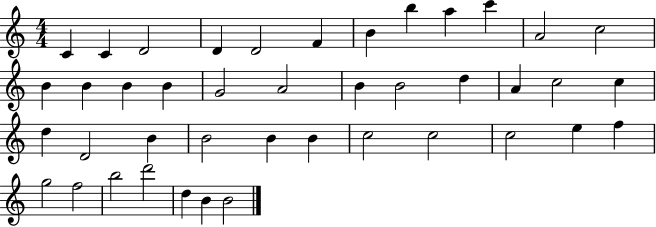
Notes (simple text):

C4/q C4/q D4/h D4/q D4/h F4/q B4/q B5/q A5/q C6/q A4/h C5/h B4/q B4/q B4/q B4/q G4/h A4/h B4/q B4/h D5/q A4/q C5/h C5/q D5/q D4/h B4/q B4/h B4/q B4/q C5/h C5/h C5/h E5/q F5/q G5/h F5/h B5/h D6/h D5/q B4/q B4/h